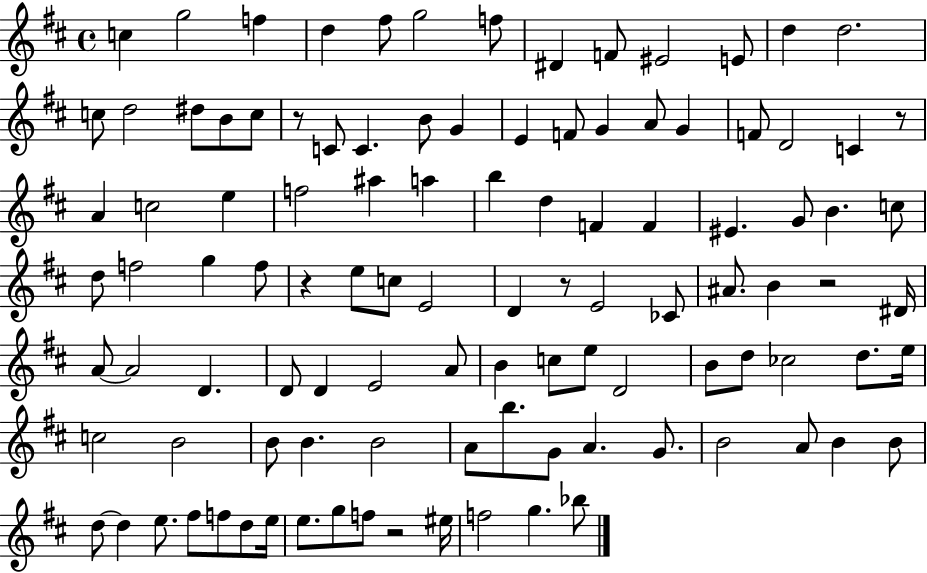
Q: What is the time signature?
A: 4/4